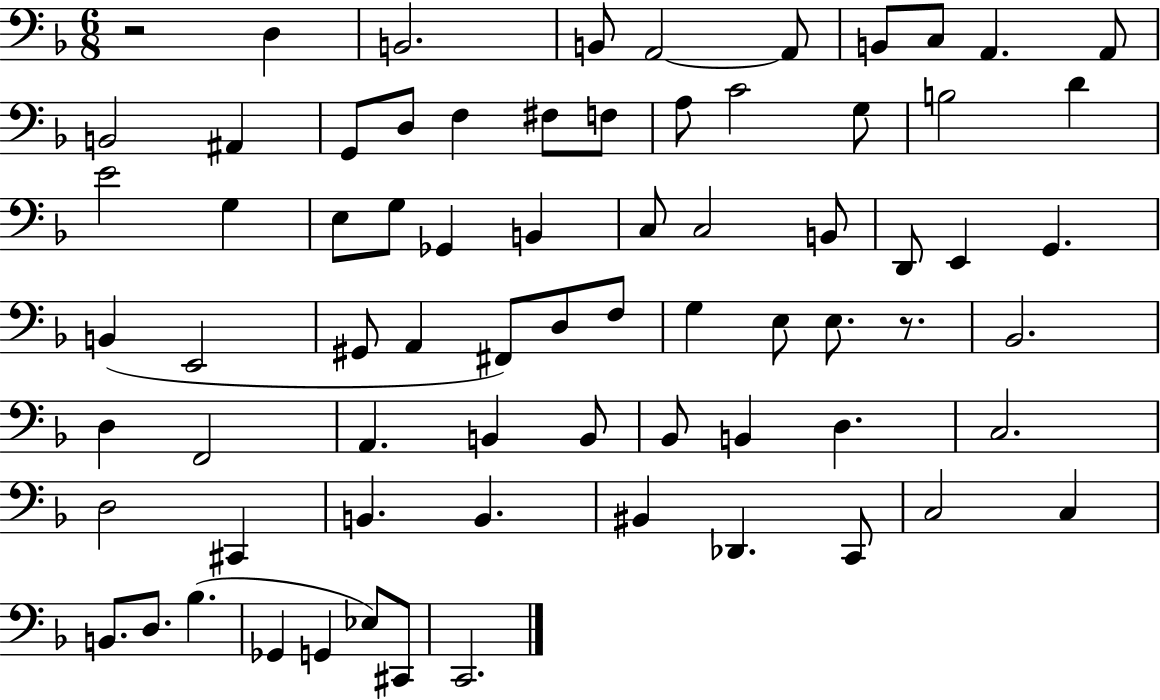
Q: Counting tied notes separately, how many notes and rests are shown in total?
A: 72